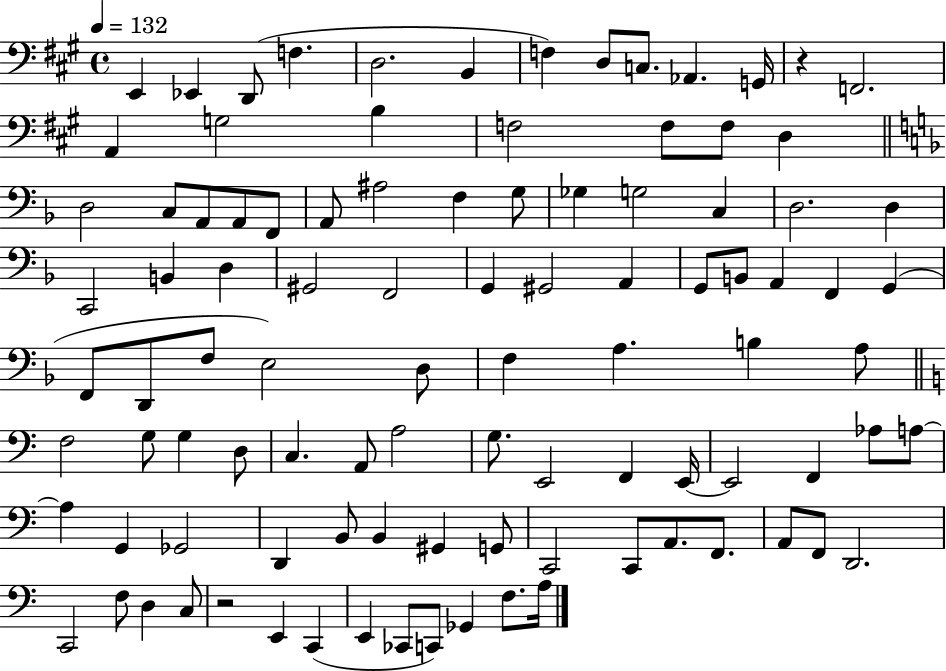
{
  \clef bass
  \time 4/4
  \defaultTimeSignature
  \key a \major
  \tempo 4 = 132
  e,4 ees,4 d,8( f4. | d2. b,4 | f4) d8 c8. aes,4. g,16 | r4 f,2. | \break a,4 g2 b4 | f2 f8 f8 d4 | \bar "||" \break \key d \minor d2 c8 a,8 a,8 f,8 | a,8 ais2 f4 g8 | ges4 g2 c4 | d2. d4 | \break c,2 b,4 d4 | gis,2 f,2 | g,4 gis,2 a,4 | g,8 b,8 a,4 f,4 g,4( | \break f,8 d,8 f8 e2) d8 | f4 a4. b4 a8 | \bar "||" \break \key a \minor f2 g8 g4 d8 | c4. a,8 a2 | g8. e,2 f,4 e,16~ | e,2 f,4 aes8 a8~ | \break a4 g,4 ges,2 | d,4 b,8 b,4 gis,4 g,8 | c,2 c,8 a,8. f,8. | a,8 f,8 d,2. | \break c,2 f8 d4 c8 | r2 e,4 c,4( | e,4 ces,8 c,8) ges,4 f8. a16 | \bar "|."
}